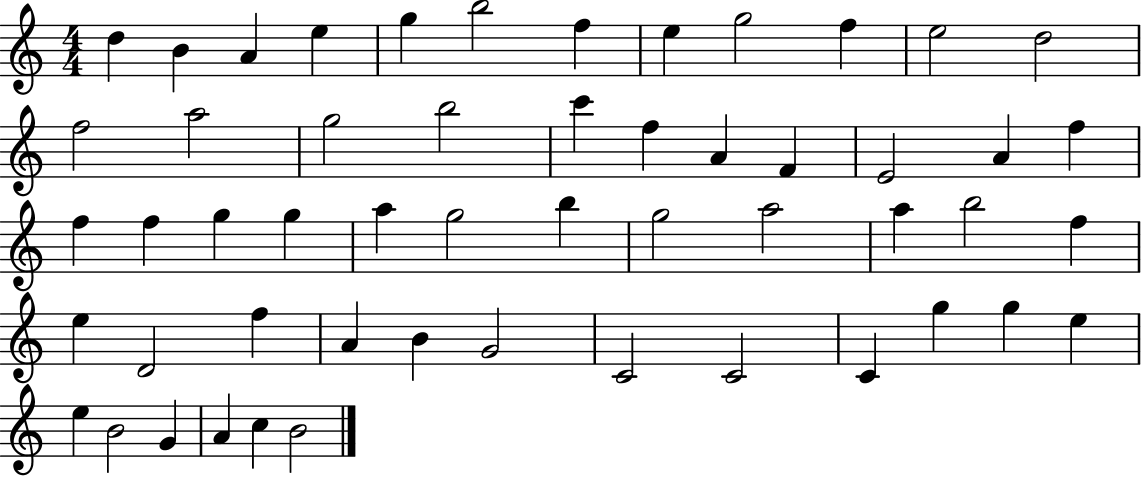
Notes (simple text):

D5/q B4/q A4/q E5/q G5/q B5/h F5/q E5/q G5/h F5/q E5/h D5/h F5/h A5/h G5/h B5/h C6/q F5/q A4/q F4/q E4/h A4/q F5/q F5/q F5/q G5/q G5/q A5/q G5/h B5/q G5/h A5/h A5/q B5/h F5/q E5/q D4/h F5/q A4/q B4/q G4/h C4/h C4/h C4/q G5/q G5/q E5/q E5/q B4/h G4/q A4/q C5/q B4/h